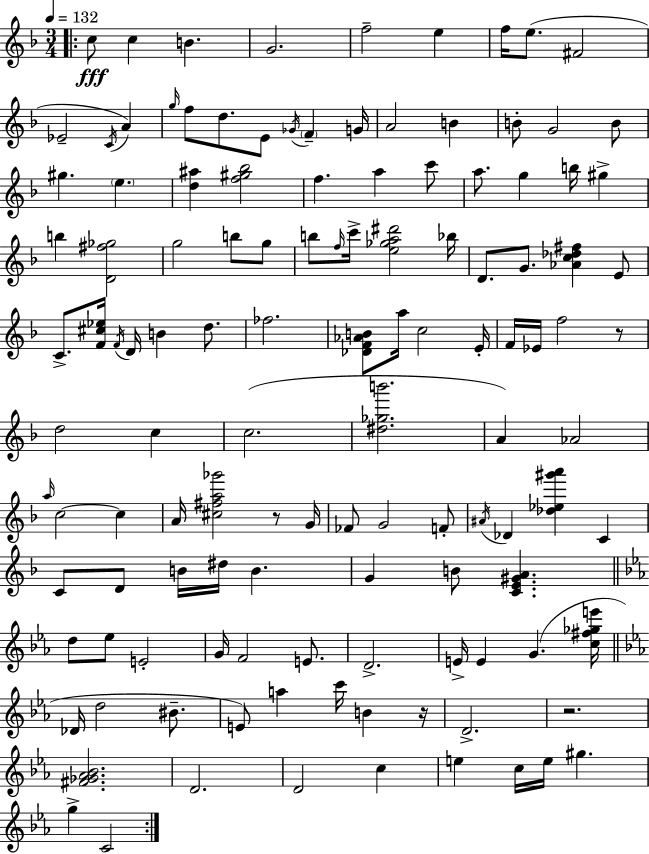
{
  \clef treble
  \numericTimeSignature
  \time 3/4
  \key f \major
  \tempo 4 = 132
  \repeat volta 2 { \bar ".|:" c''8\fff c''4 b'4. | g'2. | f''2-- e''4 | f''16 e''8.( fis'2 | \break ees'2-- \acciaccatura { c'16 } a'4) | \grace { g''16 } f''8 d''8. e'8 \acciaccatura { ges'16 } \parenthesize f'4-- g'16 | a'2 b'4 | b'8-. g'2 b'8 | \break gis''4. \parenthesize e''4. | <d'' ais''>4 <f'' gis'' bes''>2 | f''4. a''4 c'''8 | a''8. g''4 b''16 gis''4-> | \break b''4 <d' fis'' ges''>2 | g''2 b''8 g''8 | b''8 \grace { f''16 } c'''16-> <e'' ges'' a'' dis'''>2 bes''16 | d'8. g'8. <aes' c'' des'' fis''>4 e'8 | \break c'8.-> <f' cis'' ees''>16 \acciaccatura { f'16 } d'16 b'4 d''8. | fes''2. | <des' f' aes' b'>8 a''16 c''2 e'16-. | f'16 ees'16 f''2 r8 | \break d''2 c''4 | c''2.( | <dis'' ges'' b'''>2. | a'4) aes'2 | \break \grace { a''16 } c''2~ c''4 | a'16 <cis'' fis'' a'' ges'''>2 r8 g'16 | fes'8 g'2 f'8-. | \acciaccatura { ais'16 } des'4 <des'' ees'' gis''' a'''>4 c'4 | \break c'8 d'8 b'16 dis''16 b'4. | g'4 b'8 <c' e' gis' a'>4. | \bar "||" \break \key ees \major d''8 ees''8 e'2-. | g'16 f'2 e'8. | d'2.-> | e'16-> e'4 g'4.( <c'' fis'' ges'' e'''>16 | \break \bar "||" \break \key c \minor des'16 d''2 bis'8.-- | e'8) a''4 c'''16 b'4 r16 | d'2.-> | r2. | \break <fis' ges' aes' bes'>2. | d'2. | d'2 c''4 | e''4 c''16 e''16 gis''4. | \break g''4-> c'2 | }
}